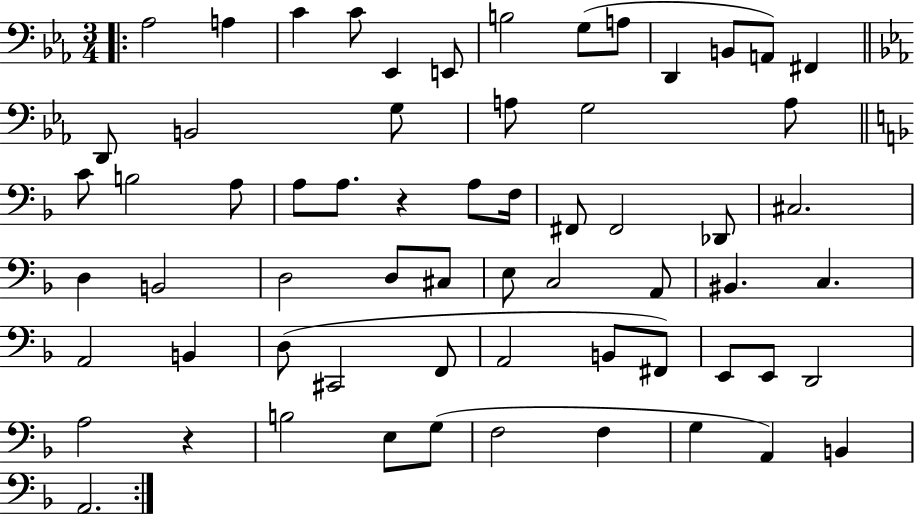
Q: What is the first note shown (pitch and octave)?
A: Ab3